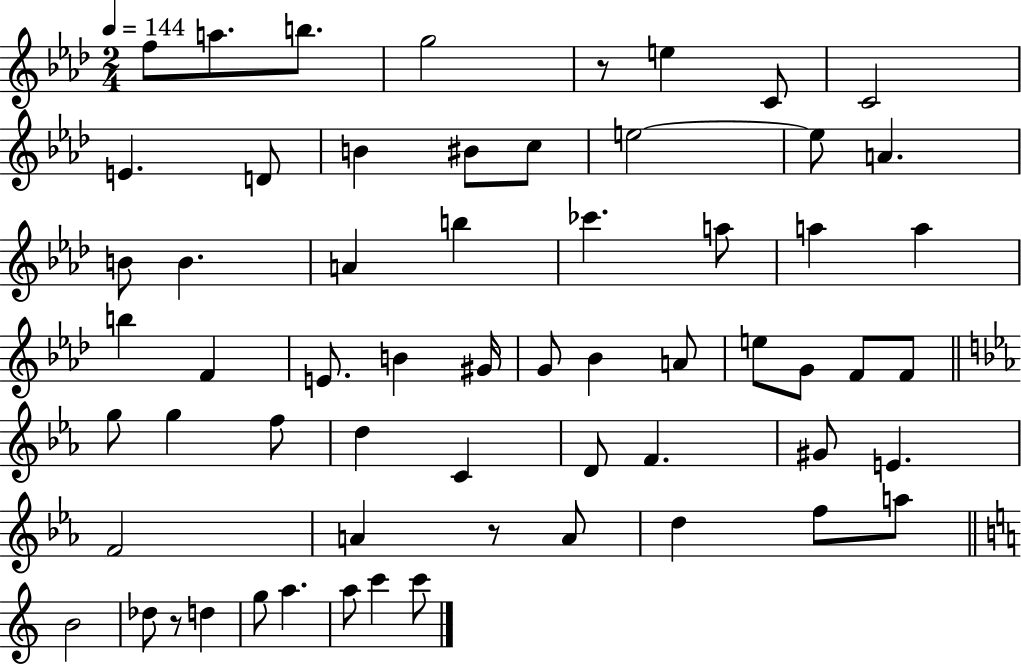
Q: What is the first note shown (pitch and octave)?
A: F5